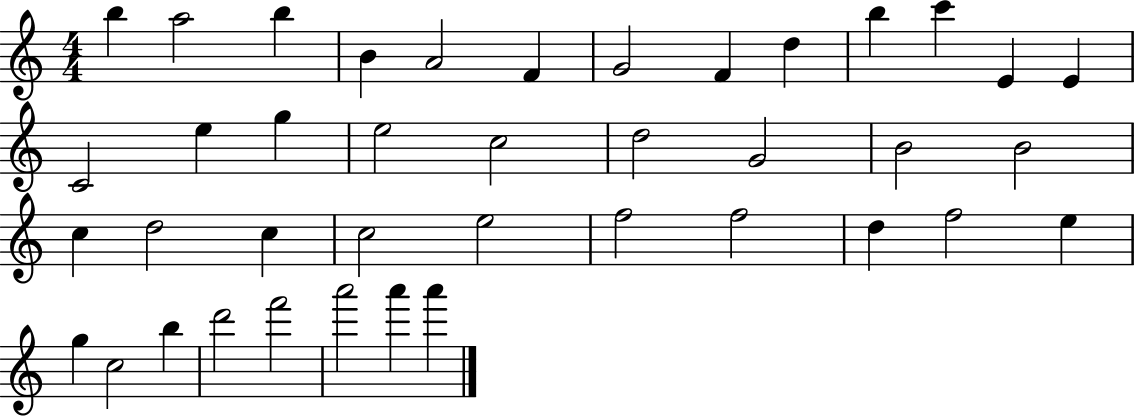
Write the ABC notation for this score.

X:1
T:
M:4/4
L:1/8
K:C
b2 a4 b2 | B2 A4 F2 | G4 F2 d2 | b2 c'2 E2 E2 |
C4 e2 g2 | e4 c4 | d4 G4 | B4 B4 |
c2 d4 c2 | c4 e4 | f4 f4 | d2 f4 e2 |
g2 c4 b2 | d'4 f'4 | a'4 a'2 a'2 |]